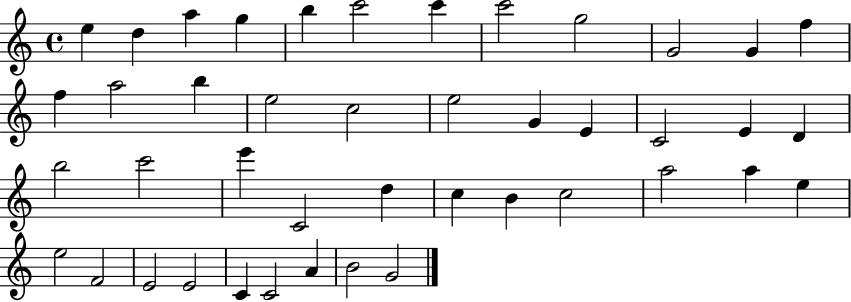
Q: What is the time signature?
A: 4/4